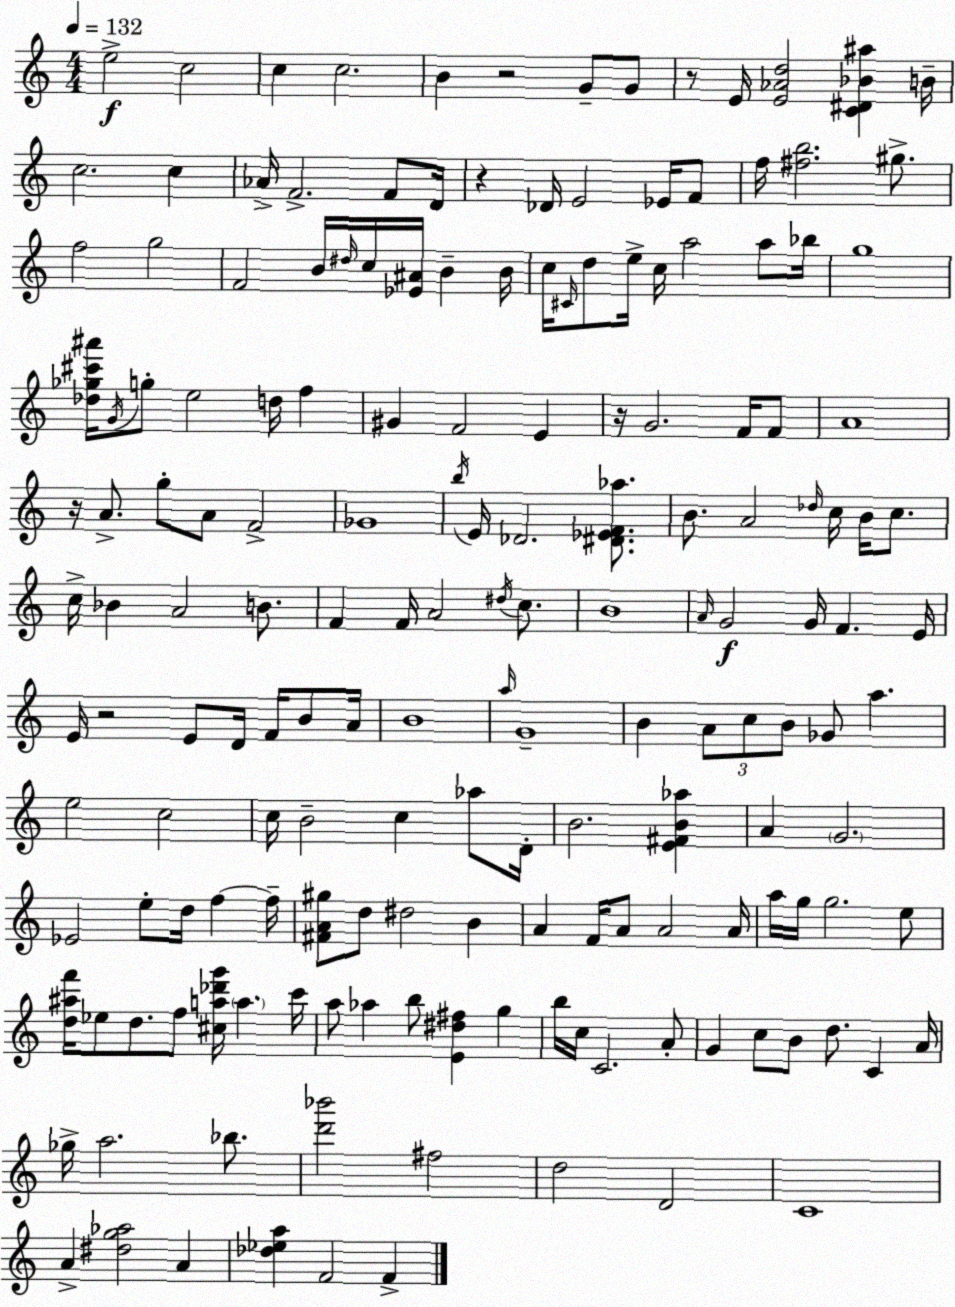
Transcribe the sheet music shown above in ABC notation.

X:1
T:
M:4/4
L:1/8
Q:1/4=132
K:C
!f!!accent!e4 c4 | c2 c6 | B2 z4 !tenuto!G G | z E/2 [E_Ad]4 [C^D_B^a]2 !tenuto!=B/2 |
c6 c2 | !accent!_A/2 !accent!F6 F D/2 | z2 _D/2 E4 _E/2 F | f/2 [^fb]6 !accent!^g3/2 |
f4 g4 | F4 B/2 {^d/2} c/2 [_E^A]/2 !tenuto!B2 B/2 | c/2 {^C/2} d !accent!e/2 =c/2 a4 a _b/2 | g8 |
[_d_g^c'^a']/2 {/=G/2} .=g e4 =d/2 f2 | ^G2 F4 E2 | z/2 G6 F/2 F | A8 |
z/2 !accent!A3/2 .g A !accent!F4 | _G8 | {/b/2} E/2 _D6 [^D_EF_a]3/2 | B3/2 A4 {_d/2} c/2 B/2 c3/2 |
!accent!c/2 _B2 A4 =B3/2 | F2 F/2 A4 {/^d/2} c3/2 | B8 | {A/2} !f!G4 G/2 F3 E/2 |
E/2 z4 E D/2 F/2 B A/2 | B8 | {a/2} !tenuto!G8 | B2 (3A c B _G a3 |
e4 c4 | c/2 !tenuto!B4 c2 _a .D/2 | B6 [E^FB_a]2 | A2 G6 |
_E4 .=e d/2 f2- !tenuto!f/2 | [^FA^g] d ^d4 B2 | A2 F/2 A A4 A/2 | a/2 g/2 g6 e |
[d^af']/2 _e d3/2 f [^c=a_d'g']/2 =a3 =c'/2 | a _a2 b [E^d^f]2 g2 | b/2 c/2 C6 .A | G2 c B d3/2 C2 A/2 |
!accent!_g/2 a6 _b3/2 | [d'_b']4 ^f4 | d4 D4 | C8 |
!accent!A2 [^dg_a]4 =A2 | [_d_ea]2 F4 !accent!F2 |]